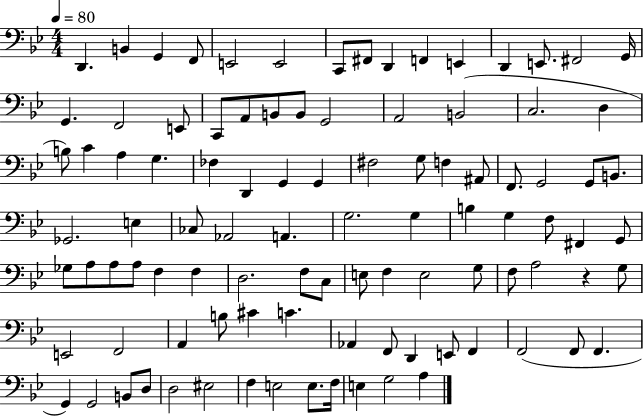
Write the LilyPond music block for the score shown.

{
  \clef bass
  \numericTimeSignature
  \time 4/4
  \key bes \major
  \tempo 4 = 80
  d,4. b,4 g,4 f,8 | e,2 e,2 | c,8 fis,8 d,4 f,4 e,4 | d,4 e,8. fis,2 g,16 | \break g,4. f,2 e,8 | c,8 a,8 b,8 b,8 g,2 | a,2 b,2( | c2. d4 | \break b8) c'4 a4 g4. | fes4 d,4 g,4 g,4 | fis2 g8 f4 ais,8 | f,8. g,2 g,8 b,8. | \break ges,2. e4 | ces8 aes,2 a,4. | g2. g4 | b4 g4 f8 fis,4 g,8 | \break ges8 a8 a8 a8 f4 f4 | d2. f8 c8 | e8 f4 e2 g8 | f8 a2 r4 g8 | \break e,2 f,2 | a,4 b8 cis'4 c'4. | aes,4 f,8 d,4 e,8 f,4 | f,2( f,8 f,4. | \break g,4) g,2 b,8 d8 | d2 eis2 | f4 e2 e8. f16 | e4 g2 a4 | \break \bar "|."
}